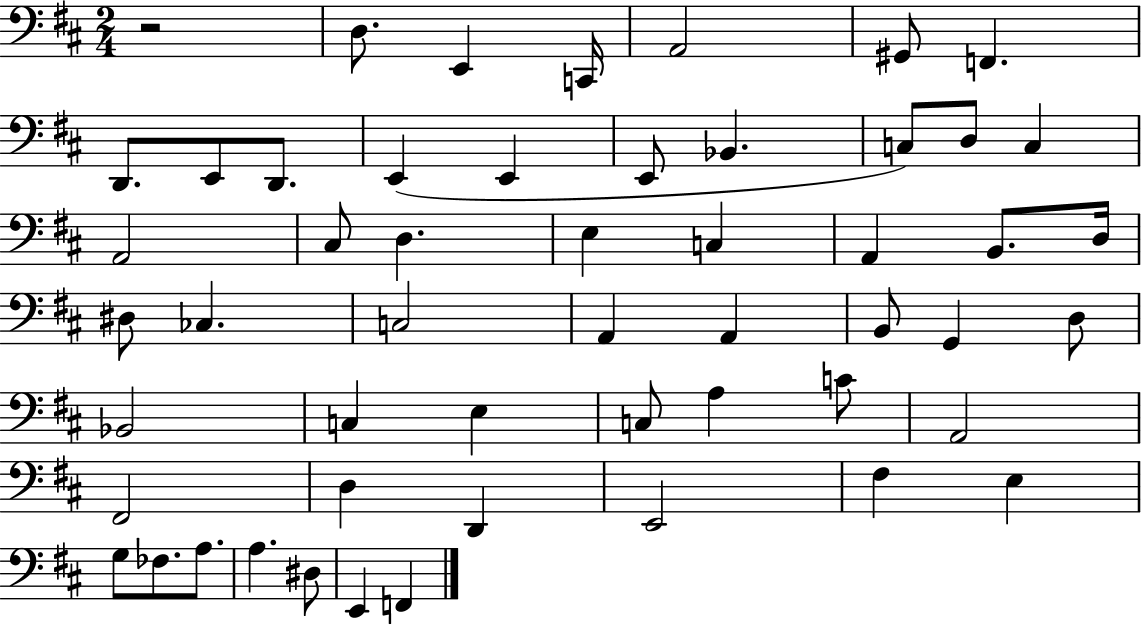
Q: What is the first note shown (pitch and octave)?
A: D3